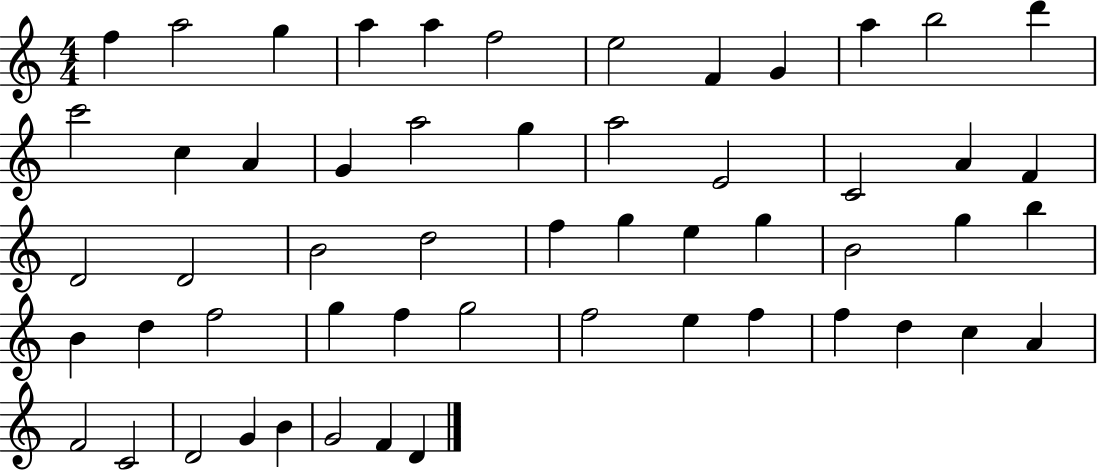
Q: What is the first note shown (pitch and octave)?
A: F5